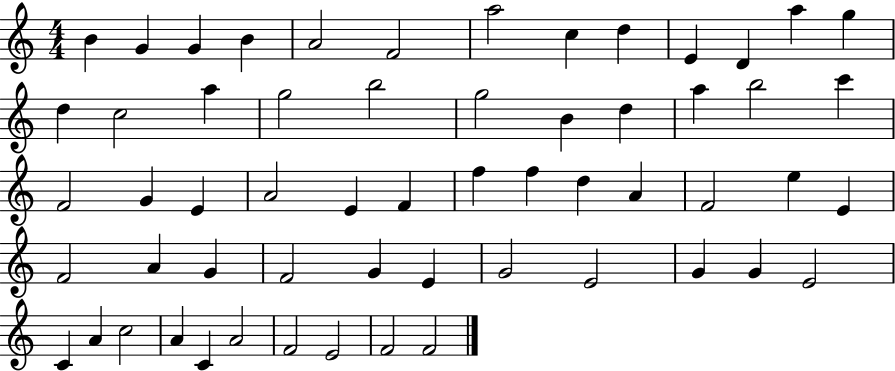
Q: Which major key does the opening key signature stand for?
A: C major